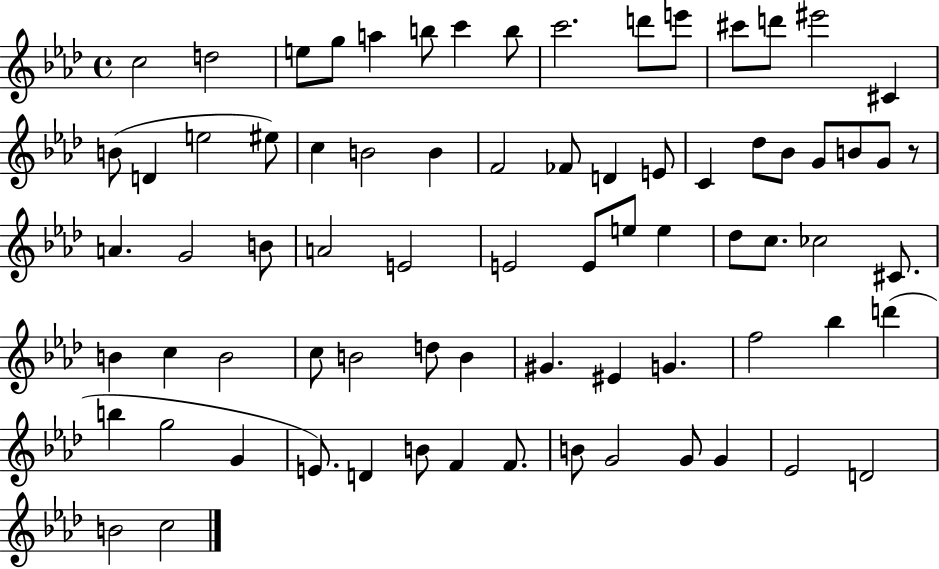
X:1
T:
M:C
L:1/8
K:Ab
c4 =d4 | =e g =a2 =b c'2 =b | c'6 =d' =e' | ^c' =d' ^e'4 ^C2 |
(=B =D2 =e4 ^e) | c2 =B4 =B2 | F4 _F =D2 =E | C2 d B G =B G z |
=A3 G4 =B | =A4 =E4 | =E4 =E =e =e2 | d c3/2 _c4 ^C3/2 |
=B2 c2 =B4 | c =B4 =d =B2 | ^G3 ^E2 =G3 | f4 b2 (=d'2 |
=b2 g4 G2 | =E3/2) =D2 =B F2 F3/2 | =B G4 G G2 | E4 =D4 |
=B4 c4 |]